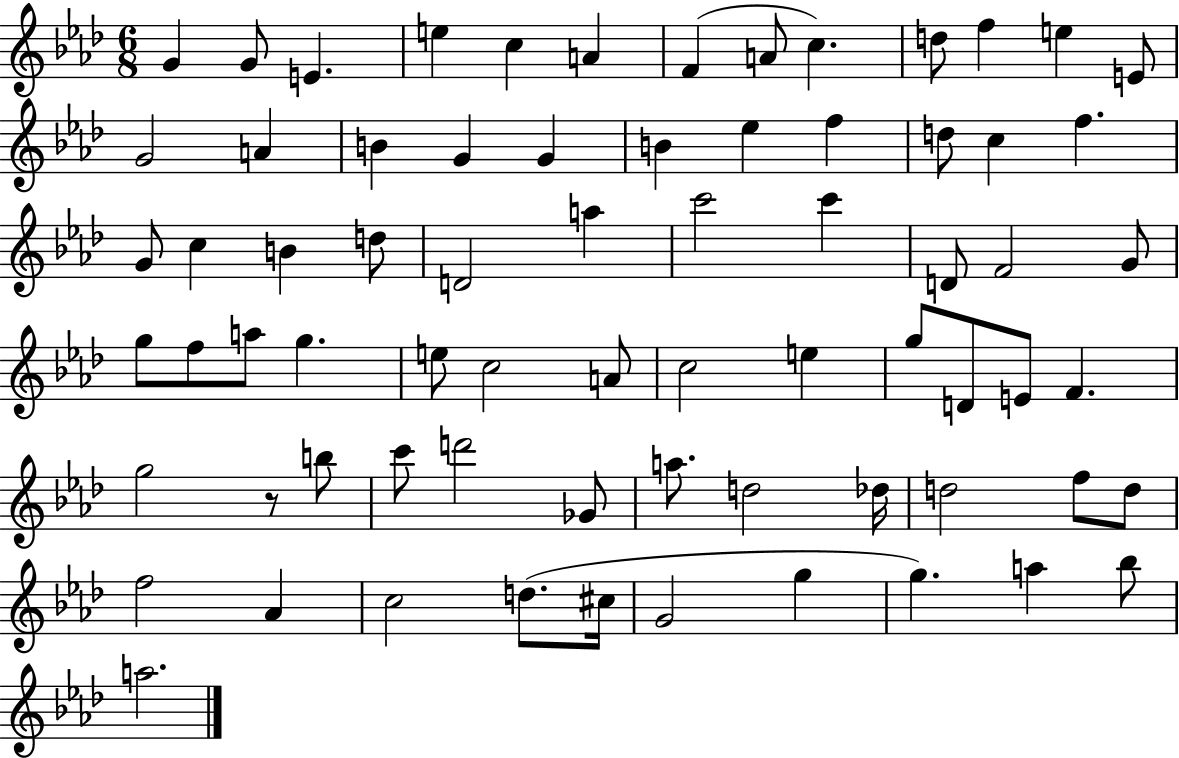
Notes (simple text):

G4/q G4/e E4/q. E5/q C5/q A4/q F4/q A4/e C5/q. D5/e F5/q E5/q E4/e G4/h A4/q B4/q G4/q G4/q B4/q Eb5/q F5/q D5/e C5/q F5/q. G4/e C5/q B4/q D5/e D4/h A5/q C6/h C6/q D4/e F4/h G4/e G5/e F5/e A5/e G5/q. E5/e C5/h A4/e C5/h E5/q G5/e D4/e E4/e F4/q. G5/h R/e B5/e C6/e D6/h Gb4/e A5/e. D5/h Db5/s D5/h F5/e D5/e F5/h Ab4/q C5/h D5/e. C#5/s G4/h G5/q G5/q. A5/q Bb5/e A5/h.